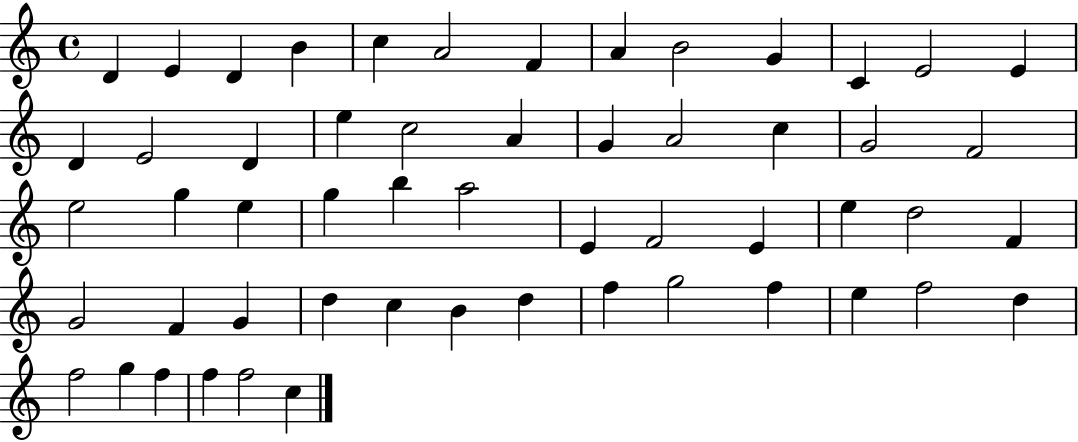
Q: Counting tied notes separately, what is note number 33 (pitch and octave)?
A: E4